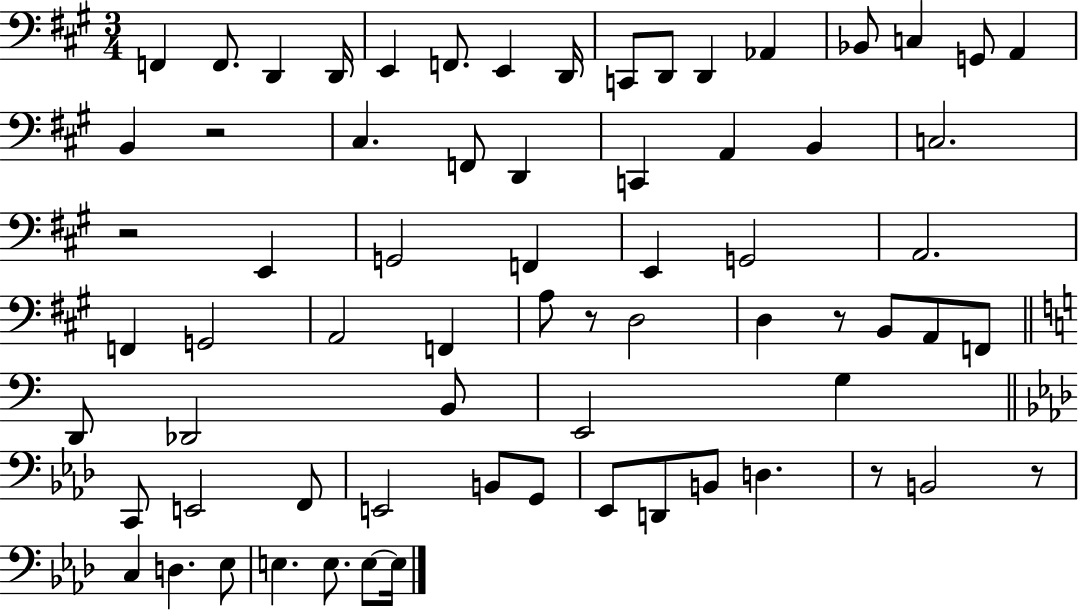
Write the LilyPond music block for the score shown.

{
  \clef bass
  \numericTimeSignature
  \time 3/4
  \key a \major
  f,4 f,8. d,4 d,16 | e,4 f,8. e,4 d,16 | c,8 d,8 d,4 aes,4 | bes,8 c4 g,8 a,4 | \break b,4 r2 | cis4. f,8 d,4 | c,4 a,4 b,4 | c2. | \break r2 e,4 | g,2 f,4 | e,4 g,2 | a,2. | \break f,4 g,2 | a,2 f,4 | a8 r8 d2 | d4 r8 b,8 a,8 f,8 | \break \bar "||" \break \key a \minor d,8 des,2 b,8 | e,2 g4 | \bar "||" \break \key f \minor c,8 e,2 f,8 | e,2 b,8 g,8 | ees,8 d,8 b,8 d4. | r8 b,2 r8 | \break c4 d4. ees8 | e4. e8. e8~ e16 | \bar "|."
}